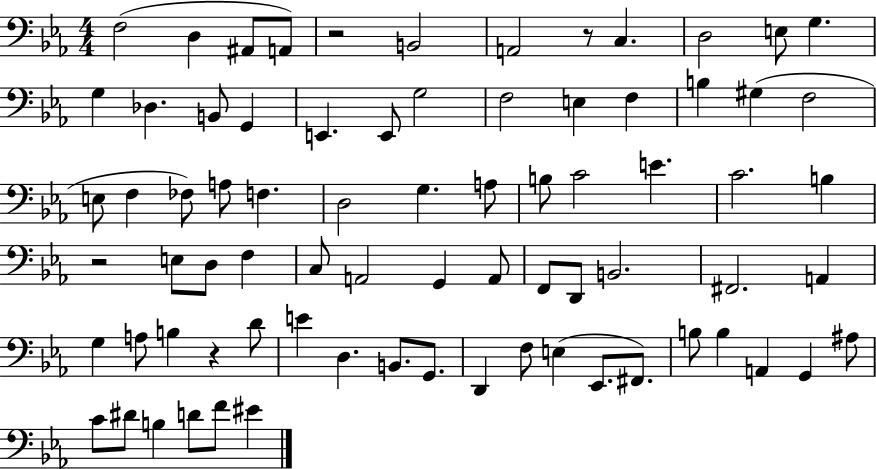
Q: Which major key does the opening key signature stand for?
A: Eb major